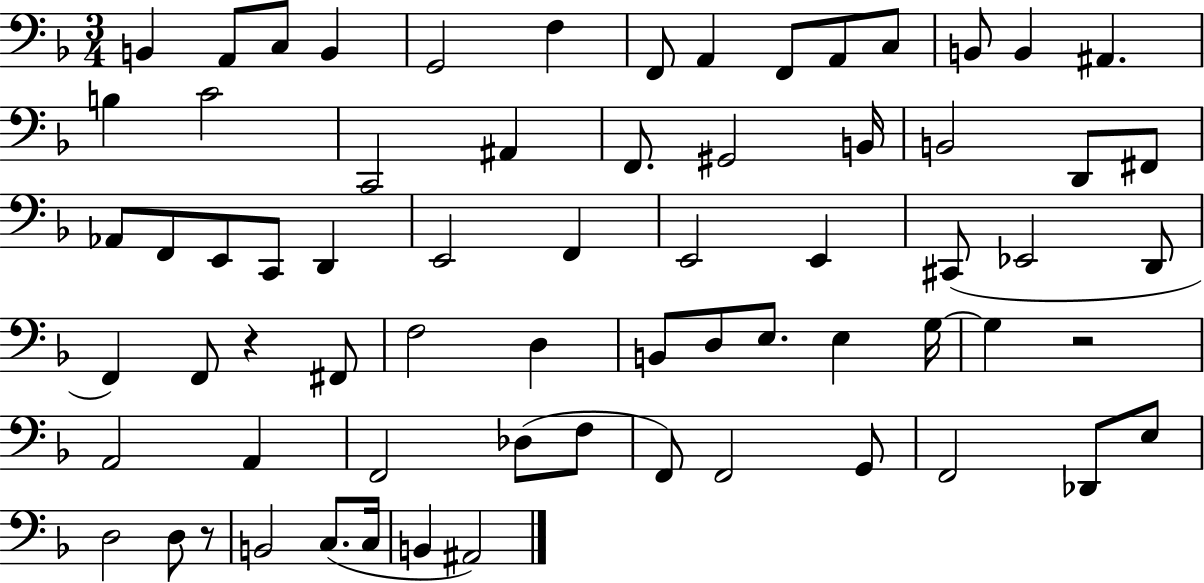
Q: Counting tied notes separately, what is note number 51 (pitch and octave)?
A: Db3